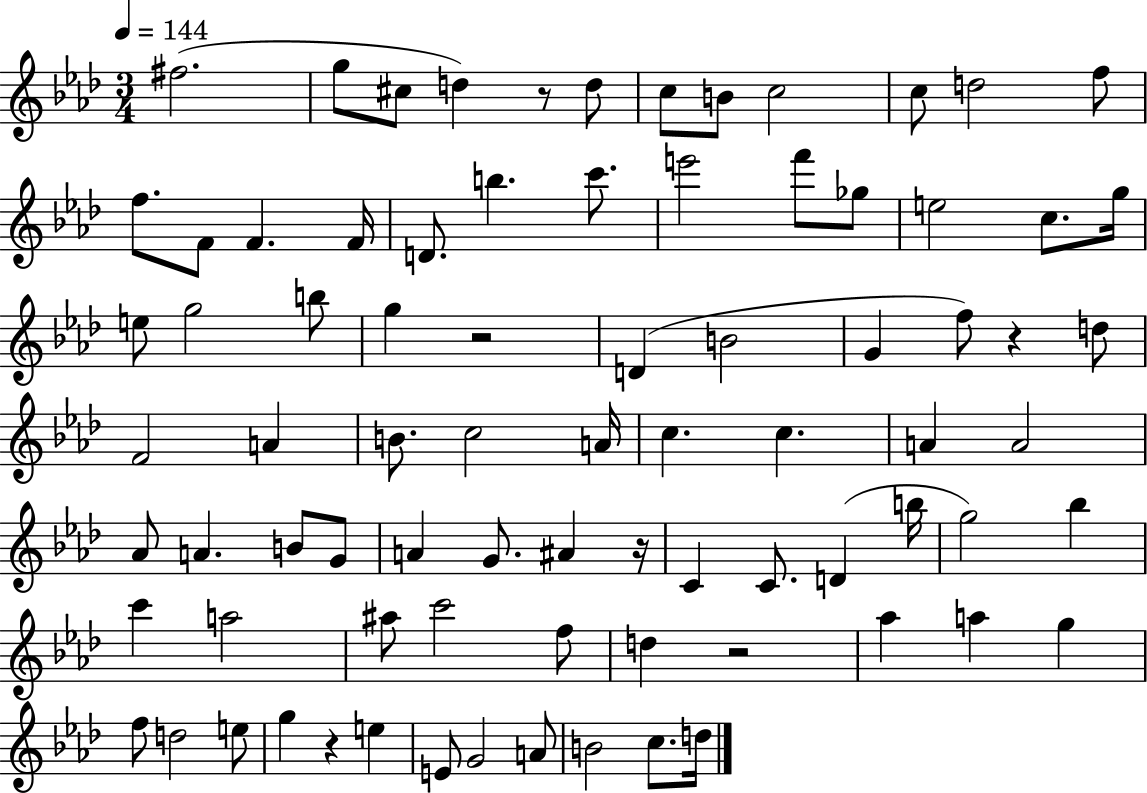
X:1
T:
M:3/4
L:1/8
Q:1/4=144
K:Ab
(^f6 | g ^c =d2) z =d | c =B c4 | c =d4 f |
f3/2 F F3 F/2 | =D3/2 =b3 c'3/2 | =e'4 f' _g | =e4 c3/2 g/2 |
=e g4 =b | g2 z4 | (=D2 =B4 | G2 f) z2 =d |
F4 =A2 | =B3/2 c4 =A/2 | c3 c3 | =A2 =A4 |
A =A3 =B G | =A2 G3/2 ^A2 z/2 | C2 C3/2 (=D2 =b/2 | g4) b2 |
c'2 =a4 | ^a c'4 f | =d2 z4 | a2 =a2 g2 |
f =d4 =e | g2 z2 =e2 | =E G4 =A | =B4 c3/2 =d/2 |]